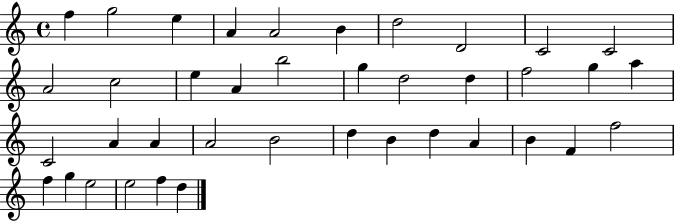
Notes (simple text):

F5/q G5/h E5/q A4/q A4/h B4/q D5/h D4/h C4/h C4/h A4/h C5/h E5/q A4/q B5/h G5/q D5/h D5/q F5/h G5/q A5/q C4/h A4/q A4/q A4/h B4/h D5/q B4/q D5/q A4/q B4/q F4/q F5/h F5/q G5/q E5/h E5/h F5/q D5/q